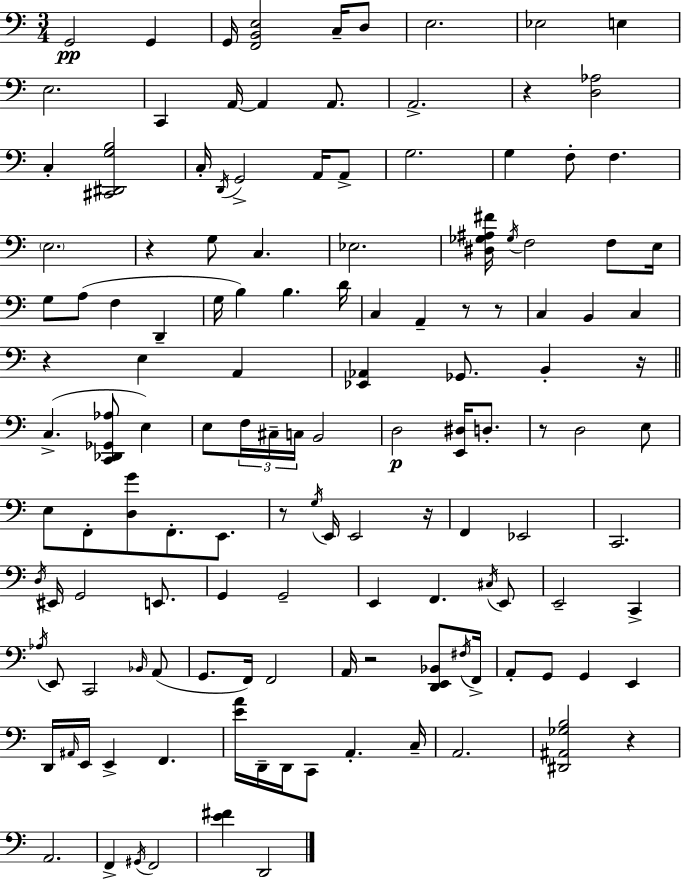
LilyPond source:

{
  \clef bass
  \numericTimeSignature
  \time 3/4
  \key a \minor
  g,2\pp g,4 | g,16 <f, b, e>2 c16-- d8 | e2. | ees2 e4 | \break e2. | c,4 a,16~ a,4 a,8. | a,2.-> | r4 <d aes>2 | \break c4-. <cis, dis, g b>2 | c16-. \acciaccatura { d,16 } g,2-> a,16 a,8-> | g2. | g4 f8-. f4. | \break \parenthesize e2. | r4 g8 c4. | ees2. | <dis ges ais fis'>16 \acciaccatura { ges16 } f2 f8 e16 | \break g8 a8( f4 d,4-- | g16 b4) b4. d'16 | c4 a,4-- r8 r8 | c4 b,4 c4 | \break r4 e4 a,4 | <ees, aes,>4 ges,8. b,4-. r16 | \bar "||" \break \key c \major c4.->( <c, des, ges, aes>8 e4) | e8 \tuplet 3/2 { f16 cis16-- c16 } b,2 | d2\p <e, dis>16 d8.-. | r8 d2 e8 | \break e8 f,8-. <d g'>8 f,8.-. e,8. | r8 \acciaccatura { g16 } e,16 e,2 r16 | f,4 ees,2 | c,2. | \break \acciaccatura { d16 } eis,16 g,2 e,8. | g,4 g,2-- | e,4 f,4. \acciaccatura { cis16 } e,8 | e,2-- c,4-> | \break \acciaccatura { aes16 } e,8 c,2 \grace { bes,16 }( a,8 | g,8. f,16) f,2 | a,16 r2 <d, e, bes,>8 \acciaccatura { fis16 } f,16-> | a,8-. g,8 g,4 e,4 | \break d,16 \grace { ais,16 } e,16 e,4-> f,4. | <e' a'>16 d,16-- d,16 c,8 a,4.-. c16-- | a,2. | <dis, ais, ges b>2 r4 | \break a,2. | f,4-> \acciaccatura { gis,16 } f,2 | <e' fis'>4 d,2 | \bar "|."
}